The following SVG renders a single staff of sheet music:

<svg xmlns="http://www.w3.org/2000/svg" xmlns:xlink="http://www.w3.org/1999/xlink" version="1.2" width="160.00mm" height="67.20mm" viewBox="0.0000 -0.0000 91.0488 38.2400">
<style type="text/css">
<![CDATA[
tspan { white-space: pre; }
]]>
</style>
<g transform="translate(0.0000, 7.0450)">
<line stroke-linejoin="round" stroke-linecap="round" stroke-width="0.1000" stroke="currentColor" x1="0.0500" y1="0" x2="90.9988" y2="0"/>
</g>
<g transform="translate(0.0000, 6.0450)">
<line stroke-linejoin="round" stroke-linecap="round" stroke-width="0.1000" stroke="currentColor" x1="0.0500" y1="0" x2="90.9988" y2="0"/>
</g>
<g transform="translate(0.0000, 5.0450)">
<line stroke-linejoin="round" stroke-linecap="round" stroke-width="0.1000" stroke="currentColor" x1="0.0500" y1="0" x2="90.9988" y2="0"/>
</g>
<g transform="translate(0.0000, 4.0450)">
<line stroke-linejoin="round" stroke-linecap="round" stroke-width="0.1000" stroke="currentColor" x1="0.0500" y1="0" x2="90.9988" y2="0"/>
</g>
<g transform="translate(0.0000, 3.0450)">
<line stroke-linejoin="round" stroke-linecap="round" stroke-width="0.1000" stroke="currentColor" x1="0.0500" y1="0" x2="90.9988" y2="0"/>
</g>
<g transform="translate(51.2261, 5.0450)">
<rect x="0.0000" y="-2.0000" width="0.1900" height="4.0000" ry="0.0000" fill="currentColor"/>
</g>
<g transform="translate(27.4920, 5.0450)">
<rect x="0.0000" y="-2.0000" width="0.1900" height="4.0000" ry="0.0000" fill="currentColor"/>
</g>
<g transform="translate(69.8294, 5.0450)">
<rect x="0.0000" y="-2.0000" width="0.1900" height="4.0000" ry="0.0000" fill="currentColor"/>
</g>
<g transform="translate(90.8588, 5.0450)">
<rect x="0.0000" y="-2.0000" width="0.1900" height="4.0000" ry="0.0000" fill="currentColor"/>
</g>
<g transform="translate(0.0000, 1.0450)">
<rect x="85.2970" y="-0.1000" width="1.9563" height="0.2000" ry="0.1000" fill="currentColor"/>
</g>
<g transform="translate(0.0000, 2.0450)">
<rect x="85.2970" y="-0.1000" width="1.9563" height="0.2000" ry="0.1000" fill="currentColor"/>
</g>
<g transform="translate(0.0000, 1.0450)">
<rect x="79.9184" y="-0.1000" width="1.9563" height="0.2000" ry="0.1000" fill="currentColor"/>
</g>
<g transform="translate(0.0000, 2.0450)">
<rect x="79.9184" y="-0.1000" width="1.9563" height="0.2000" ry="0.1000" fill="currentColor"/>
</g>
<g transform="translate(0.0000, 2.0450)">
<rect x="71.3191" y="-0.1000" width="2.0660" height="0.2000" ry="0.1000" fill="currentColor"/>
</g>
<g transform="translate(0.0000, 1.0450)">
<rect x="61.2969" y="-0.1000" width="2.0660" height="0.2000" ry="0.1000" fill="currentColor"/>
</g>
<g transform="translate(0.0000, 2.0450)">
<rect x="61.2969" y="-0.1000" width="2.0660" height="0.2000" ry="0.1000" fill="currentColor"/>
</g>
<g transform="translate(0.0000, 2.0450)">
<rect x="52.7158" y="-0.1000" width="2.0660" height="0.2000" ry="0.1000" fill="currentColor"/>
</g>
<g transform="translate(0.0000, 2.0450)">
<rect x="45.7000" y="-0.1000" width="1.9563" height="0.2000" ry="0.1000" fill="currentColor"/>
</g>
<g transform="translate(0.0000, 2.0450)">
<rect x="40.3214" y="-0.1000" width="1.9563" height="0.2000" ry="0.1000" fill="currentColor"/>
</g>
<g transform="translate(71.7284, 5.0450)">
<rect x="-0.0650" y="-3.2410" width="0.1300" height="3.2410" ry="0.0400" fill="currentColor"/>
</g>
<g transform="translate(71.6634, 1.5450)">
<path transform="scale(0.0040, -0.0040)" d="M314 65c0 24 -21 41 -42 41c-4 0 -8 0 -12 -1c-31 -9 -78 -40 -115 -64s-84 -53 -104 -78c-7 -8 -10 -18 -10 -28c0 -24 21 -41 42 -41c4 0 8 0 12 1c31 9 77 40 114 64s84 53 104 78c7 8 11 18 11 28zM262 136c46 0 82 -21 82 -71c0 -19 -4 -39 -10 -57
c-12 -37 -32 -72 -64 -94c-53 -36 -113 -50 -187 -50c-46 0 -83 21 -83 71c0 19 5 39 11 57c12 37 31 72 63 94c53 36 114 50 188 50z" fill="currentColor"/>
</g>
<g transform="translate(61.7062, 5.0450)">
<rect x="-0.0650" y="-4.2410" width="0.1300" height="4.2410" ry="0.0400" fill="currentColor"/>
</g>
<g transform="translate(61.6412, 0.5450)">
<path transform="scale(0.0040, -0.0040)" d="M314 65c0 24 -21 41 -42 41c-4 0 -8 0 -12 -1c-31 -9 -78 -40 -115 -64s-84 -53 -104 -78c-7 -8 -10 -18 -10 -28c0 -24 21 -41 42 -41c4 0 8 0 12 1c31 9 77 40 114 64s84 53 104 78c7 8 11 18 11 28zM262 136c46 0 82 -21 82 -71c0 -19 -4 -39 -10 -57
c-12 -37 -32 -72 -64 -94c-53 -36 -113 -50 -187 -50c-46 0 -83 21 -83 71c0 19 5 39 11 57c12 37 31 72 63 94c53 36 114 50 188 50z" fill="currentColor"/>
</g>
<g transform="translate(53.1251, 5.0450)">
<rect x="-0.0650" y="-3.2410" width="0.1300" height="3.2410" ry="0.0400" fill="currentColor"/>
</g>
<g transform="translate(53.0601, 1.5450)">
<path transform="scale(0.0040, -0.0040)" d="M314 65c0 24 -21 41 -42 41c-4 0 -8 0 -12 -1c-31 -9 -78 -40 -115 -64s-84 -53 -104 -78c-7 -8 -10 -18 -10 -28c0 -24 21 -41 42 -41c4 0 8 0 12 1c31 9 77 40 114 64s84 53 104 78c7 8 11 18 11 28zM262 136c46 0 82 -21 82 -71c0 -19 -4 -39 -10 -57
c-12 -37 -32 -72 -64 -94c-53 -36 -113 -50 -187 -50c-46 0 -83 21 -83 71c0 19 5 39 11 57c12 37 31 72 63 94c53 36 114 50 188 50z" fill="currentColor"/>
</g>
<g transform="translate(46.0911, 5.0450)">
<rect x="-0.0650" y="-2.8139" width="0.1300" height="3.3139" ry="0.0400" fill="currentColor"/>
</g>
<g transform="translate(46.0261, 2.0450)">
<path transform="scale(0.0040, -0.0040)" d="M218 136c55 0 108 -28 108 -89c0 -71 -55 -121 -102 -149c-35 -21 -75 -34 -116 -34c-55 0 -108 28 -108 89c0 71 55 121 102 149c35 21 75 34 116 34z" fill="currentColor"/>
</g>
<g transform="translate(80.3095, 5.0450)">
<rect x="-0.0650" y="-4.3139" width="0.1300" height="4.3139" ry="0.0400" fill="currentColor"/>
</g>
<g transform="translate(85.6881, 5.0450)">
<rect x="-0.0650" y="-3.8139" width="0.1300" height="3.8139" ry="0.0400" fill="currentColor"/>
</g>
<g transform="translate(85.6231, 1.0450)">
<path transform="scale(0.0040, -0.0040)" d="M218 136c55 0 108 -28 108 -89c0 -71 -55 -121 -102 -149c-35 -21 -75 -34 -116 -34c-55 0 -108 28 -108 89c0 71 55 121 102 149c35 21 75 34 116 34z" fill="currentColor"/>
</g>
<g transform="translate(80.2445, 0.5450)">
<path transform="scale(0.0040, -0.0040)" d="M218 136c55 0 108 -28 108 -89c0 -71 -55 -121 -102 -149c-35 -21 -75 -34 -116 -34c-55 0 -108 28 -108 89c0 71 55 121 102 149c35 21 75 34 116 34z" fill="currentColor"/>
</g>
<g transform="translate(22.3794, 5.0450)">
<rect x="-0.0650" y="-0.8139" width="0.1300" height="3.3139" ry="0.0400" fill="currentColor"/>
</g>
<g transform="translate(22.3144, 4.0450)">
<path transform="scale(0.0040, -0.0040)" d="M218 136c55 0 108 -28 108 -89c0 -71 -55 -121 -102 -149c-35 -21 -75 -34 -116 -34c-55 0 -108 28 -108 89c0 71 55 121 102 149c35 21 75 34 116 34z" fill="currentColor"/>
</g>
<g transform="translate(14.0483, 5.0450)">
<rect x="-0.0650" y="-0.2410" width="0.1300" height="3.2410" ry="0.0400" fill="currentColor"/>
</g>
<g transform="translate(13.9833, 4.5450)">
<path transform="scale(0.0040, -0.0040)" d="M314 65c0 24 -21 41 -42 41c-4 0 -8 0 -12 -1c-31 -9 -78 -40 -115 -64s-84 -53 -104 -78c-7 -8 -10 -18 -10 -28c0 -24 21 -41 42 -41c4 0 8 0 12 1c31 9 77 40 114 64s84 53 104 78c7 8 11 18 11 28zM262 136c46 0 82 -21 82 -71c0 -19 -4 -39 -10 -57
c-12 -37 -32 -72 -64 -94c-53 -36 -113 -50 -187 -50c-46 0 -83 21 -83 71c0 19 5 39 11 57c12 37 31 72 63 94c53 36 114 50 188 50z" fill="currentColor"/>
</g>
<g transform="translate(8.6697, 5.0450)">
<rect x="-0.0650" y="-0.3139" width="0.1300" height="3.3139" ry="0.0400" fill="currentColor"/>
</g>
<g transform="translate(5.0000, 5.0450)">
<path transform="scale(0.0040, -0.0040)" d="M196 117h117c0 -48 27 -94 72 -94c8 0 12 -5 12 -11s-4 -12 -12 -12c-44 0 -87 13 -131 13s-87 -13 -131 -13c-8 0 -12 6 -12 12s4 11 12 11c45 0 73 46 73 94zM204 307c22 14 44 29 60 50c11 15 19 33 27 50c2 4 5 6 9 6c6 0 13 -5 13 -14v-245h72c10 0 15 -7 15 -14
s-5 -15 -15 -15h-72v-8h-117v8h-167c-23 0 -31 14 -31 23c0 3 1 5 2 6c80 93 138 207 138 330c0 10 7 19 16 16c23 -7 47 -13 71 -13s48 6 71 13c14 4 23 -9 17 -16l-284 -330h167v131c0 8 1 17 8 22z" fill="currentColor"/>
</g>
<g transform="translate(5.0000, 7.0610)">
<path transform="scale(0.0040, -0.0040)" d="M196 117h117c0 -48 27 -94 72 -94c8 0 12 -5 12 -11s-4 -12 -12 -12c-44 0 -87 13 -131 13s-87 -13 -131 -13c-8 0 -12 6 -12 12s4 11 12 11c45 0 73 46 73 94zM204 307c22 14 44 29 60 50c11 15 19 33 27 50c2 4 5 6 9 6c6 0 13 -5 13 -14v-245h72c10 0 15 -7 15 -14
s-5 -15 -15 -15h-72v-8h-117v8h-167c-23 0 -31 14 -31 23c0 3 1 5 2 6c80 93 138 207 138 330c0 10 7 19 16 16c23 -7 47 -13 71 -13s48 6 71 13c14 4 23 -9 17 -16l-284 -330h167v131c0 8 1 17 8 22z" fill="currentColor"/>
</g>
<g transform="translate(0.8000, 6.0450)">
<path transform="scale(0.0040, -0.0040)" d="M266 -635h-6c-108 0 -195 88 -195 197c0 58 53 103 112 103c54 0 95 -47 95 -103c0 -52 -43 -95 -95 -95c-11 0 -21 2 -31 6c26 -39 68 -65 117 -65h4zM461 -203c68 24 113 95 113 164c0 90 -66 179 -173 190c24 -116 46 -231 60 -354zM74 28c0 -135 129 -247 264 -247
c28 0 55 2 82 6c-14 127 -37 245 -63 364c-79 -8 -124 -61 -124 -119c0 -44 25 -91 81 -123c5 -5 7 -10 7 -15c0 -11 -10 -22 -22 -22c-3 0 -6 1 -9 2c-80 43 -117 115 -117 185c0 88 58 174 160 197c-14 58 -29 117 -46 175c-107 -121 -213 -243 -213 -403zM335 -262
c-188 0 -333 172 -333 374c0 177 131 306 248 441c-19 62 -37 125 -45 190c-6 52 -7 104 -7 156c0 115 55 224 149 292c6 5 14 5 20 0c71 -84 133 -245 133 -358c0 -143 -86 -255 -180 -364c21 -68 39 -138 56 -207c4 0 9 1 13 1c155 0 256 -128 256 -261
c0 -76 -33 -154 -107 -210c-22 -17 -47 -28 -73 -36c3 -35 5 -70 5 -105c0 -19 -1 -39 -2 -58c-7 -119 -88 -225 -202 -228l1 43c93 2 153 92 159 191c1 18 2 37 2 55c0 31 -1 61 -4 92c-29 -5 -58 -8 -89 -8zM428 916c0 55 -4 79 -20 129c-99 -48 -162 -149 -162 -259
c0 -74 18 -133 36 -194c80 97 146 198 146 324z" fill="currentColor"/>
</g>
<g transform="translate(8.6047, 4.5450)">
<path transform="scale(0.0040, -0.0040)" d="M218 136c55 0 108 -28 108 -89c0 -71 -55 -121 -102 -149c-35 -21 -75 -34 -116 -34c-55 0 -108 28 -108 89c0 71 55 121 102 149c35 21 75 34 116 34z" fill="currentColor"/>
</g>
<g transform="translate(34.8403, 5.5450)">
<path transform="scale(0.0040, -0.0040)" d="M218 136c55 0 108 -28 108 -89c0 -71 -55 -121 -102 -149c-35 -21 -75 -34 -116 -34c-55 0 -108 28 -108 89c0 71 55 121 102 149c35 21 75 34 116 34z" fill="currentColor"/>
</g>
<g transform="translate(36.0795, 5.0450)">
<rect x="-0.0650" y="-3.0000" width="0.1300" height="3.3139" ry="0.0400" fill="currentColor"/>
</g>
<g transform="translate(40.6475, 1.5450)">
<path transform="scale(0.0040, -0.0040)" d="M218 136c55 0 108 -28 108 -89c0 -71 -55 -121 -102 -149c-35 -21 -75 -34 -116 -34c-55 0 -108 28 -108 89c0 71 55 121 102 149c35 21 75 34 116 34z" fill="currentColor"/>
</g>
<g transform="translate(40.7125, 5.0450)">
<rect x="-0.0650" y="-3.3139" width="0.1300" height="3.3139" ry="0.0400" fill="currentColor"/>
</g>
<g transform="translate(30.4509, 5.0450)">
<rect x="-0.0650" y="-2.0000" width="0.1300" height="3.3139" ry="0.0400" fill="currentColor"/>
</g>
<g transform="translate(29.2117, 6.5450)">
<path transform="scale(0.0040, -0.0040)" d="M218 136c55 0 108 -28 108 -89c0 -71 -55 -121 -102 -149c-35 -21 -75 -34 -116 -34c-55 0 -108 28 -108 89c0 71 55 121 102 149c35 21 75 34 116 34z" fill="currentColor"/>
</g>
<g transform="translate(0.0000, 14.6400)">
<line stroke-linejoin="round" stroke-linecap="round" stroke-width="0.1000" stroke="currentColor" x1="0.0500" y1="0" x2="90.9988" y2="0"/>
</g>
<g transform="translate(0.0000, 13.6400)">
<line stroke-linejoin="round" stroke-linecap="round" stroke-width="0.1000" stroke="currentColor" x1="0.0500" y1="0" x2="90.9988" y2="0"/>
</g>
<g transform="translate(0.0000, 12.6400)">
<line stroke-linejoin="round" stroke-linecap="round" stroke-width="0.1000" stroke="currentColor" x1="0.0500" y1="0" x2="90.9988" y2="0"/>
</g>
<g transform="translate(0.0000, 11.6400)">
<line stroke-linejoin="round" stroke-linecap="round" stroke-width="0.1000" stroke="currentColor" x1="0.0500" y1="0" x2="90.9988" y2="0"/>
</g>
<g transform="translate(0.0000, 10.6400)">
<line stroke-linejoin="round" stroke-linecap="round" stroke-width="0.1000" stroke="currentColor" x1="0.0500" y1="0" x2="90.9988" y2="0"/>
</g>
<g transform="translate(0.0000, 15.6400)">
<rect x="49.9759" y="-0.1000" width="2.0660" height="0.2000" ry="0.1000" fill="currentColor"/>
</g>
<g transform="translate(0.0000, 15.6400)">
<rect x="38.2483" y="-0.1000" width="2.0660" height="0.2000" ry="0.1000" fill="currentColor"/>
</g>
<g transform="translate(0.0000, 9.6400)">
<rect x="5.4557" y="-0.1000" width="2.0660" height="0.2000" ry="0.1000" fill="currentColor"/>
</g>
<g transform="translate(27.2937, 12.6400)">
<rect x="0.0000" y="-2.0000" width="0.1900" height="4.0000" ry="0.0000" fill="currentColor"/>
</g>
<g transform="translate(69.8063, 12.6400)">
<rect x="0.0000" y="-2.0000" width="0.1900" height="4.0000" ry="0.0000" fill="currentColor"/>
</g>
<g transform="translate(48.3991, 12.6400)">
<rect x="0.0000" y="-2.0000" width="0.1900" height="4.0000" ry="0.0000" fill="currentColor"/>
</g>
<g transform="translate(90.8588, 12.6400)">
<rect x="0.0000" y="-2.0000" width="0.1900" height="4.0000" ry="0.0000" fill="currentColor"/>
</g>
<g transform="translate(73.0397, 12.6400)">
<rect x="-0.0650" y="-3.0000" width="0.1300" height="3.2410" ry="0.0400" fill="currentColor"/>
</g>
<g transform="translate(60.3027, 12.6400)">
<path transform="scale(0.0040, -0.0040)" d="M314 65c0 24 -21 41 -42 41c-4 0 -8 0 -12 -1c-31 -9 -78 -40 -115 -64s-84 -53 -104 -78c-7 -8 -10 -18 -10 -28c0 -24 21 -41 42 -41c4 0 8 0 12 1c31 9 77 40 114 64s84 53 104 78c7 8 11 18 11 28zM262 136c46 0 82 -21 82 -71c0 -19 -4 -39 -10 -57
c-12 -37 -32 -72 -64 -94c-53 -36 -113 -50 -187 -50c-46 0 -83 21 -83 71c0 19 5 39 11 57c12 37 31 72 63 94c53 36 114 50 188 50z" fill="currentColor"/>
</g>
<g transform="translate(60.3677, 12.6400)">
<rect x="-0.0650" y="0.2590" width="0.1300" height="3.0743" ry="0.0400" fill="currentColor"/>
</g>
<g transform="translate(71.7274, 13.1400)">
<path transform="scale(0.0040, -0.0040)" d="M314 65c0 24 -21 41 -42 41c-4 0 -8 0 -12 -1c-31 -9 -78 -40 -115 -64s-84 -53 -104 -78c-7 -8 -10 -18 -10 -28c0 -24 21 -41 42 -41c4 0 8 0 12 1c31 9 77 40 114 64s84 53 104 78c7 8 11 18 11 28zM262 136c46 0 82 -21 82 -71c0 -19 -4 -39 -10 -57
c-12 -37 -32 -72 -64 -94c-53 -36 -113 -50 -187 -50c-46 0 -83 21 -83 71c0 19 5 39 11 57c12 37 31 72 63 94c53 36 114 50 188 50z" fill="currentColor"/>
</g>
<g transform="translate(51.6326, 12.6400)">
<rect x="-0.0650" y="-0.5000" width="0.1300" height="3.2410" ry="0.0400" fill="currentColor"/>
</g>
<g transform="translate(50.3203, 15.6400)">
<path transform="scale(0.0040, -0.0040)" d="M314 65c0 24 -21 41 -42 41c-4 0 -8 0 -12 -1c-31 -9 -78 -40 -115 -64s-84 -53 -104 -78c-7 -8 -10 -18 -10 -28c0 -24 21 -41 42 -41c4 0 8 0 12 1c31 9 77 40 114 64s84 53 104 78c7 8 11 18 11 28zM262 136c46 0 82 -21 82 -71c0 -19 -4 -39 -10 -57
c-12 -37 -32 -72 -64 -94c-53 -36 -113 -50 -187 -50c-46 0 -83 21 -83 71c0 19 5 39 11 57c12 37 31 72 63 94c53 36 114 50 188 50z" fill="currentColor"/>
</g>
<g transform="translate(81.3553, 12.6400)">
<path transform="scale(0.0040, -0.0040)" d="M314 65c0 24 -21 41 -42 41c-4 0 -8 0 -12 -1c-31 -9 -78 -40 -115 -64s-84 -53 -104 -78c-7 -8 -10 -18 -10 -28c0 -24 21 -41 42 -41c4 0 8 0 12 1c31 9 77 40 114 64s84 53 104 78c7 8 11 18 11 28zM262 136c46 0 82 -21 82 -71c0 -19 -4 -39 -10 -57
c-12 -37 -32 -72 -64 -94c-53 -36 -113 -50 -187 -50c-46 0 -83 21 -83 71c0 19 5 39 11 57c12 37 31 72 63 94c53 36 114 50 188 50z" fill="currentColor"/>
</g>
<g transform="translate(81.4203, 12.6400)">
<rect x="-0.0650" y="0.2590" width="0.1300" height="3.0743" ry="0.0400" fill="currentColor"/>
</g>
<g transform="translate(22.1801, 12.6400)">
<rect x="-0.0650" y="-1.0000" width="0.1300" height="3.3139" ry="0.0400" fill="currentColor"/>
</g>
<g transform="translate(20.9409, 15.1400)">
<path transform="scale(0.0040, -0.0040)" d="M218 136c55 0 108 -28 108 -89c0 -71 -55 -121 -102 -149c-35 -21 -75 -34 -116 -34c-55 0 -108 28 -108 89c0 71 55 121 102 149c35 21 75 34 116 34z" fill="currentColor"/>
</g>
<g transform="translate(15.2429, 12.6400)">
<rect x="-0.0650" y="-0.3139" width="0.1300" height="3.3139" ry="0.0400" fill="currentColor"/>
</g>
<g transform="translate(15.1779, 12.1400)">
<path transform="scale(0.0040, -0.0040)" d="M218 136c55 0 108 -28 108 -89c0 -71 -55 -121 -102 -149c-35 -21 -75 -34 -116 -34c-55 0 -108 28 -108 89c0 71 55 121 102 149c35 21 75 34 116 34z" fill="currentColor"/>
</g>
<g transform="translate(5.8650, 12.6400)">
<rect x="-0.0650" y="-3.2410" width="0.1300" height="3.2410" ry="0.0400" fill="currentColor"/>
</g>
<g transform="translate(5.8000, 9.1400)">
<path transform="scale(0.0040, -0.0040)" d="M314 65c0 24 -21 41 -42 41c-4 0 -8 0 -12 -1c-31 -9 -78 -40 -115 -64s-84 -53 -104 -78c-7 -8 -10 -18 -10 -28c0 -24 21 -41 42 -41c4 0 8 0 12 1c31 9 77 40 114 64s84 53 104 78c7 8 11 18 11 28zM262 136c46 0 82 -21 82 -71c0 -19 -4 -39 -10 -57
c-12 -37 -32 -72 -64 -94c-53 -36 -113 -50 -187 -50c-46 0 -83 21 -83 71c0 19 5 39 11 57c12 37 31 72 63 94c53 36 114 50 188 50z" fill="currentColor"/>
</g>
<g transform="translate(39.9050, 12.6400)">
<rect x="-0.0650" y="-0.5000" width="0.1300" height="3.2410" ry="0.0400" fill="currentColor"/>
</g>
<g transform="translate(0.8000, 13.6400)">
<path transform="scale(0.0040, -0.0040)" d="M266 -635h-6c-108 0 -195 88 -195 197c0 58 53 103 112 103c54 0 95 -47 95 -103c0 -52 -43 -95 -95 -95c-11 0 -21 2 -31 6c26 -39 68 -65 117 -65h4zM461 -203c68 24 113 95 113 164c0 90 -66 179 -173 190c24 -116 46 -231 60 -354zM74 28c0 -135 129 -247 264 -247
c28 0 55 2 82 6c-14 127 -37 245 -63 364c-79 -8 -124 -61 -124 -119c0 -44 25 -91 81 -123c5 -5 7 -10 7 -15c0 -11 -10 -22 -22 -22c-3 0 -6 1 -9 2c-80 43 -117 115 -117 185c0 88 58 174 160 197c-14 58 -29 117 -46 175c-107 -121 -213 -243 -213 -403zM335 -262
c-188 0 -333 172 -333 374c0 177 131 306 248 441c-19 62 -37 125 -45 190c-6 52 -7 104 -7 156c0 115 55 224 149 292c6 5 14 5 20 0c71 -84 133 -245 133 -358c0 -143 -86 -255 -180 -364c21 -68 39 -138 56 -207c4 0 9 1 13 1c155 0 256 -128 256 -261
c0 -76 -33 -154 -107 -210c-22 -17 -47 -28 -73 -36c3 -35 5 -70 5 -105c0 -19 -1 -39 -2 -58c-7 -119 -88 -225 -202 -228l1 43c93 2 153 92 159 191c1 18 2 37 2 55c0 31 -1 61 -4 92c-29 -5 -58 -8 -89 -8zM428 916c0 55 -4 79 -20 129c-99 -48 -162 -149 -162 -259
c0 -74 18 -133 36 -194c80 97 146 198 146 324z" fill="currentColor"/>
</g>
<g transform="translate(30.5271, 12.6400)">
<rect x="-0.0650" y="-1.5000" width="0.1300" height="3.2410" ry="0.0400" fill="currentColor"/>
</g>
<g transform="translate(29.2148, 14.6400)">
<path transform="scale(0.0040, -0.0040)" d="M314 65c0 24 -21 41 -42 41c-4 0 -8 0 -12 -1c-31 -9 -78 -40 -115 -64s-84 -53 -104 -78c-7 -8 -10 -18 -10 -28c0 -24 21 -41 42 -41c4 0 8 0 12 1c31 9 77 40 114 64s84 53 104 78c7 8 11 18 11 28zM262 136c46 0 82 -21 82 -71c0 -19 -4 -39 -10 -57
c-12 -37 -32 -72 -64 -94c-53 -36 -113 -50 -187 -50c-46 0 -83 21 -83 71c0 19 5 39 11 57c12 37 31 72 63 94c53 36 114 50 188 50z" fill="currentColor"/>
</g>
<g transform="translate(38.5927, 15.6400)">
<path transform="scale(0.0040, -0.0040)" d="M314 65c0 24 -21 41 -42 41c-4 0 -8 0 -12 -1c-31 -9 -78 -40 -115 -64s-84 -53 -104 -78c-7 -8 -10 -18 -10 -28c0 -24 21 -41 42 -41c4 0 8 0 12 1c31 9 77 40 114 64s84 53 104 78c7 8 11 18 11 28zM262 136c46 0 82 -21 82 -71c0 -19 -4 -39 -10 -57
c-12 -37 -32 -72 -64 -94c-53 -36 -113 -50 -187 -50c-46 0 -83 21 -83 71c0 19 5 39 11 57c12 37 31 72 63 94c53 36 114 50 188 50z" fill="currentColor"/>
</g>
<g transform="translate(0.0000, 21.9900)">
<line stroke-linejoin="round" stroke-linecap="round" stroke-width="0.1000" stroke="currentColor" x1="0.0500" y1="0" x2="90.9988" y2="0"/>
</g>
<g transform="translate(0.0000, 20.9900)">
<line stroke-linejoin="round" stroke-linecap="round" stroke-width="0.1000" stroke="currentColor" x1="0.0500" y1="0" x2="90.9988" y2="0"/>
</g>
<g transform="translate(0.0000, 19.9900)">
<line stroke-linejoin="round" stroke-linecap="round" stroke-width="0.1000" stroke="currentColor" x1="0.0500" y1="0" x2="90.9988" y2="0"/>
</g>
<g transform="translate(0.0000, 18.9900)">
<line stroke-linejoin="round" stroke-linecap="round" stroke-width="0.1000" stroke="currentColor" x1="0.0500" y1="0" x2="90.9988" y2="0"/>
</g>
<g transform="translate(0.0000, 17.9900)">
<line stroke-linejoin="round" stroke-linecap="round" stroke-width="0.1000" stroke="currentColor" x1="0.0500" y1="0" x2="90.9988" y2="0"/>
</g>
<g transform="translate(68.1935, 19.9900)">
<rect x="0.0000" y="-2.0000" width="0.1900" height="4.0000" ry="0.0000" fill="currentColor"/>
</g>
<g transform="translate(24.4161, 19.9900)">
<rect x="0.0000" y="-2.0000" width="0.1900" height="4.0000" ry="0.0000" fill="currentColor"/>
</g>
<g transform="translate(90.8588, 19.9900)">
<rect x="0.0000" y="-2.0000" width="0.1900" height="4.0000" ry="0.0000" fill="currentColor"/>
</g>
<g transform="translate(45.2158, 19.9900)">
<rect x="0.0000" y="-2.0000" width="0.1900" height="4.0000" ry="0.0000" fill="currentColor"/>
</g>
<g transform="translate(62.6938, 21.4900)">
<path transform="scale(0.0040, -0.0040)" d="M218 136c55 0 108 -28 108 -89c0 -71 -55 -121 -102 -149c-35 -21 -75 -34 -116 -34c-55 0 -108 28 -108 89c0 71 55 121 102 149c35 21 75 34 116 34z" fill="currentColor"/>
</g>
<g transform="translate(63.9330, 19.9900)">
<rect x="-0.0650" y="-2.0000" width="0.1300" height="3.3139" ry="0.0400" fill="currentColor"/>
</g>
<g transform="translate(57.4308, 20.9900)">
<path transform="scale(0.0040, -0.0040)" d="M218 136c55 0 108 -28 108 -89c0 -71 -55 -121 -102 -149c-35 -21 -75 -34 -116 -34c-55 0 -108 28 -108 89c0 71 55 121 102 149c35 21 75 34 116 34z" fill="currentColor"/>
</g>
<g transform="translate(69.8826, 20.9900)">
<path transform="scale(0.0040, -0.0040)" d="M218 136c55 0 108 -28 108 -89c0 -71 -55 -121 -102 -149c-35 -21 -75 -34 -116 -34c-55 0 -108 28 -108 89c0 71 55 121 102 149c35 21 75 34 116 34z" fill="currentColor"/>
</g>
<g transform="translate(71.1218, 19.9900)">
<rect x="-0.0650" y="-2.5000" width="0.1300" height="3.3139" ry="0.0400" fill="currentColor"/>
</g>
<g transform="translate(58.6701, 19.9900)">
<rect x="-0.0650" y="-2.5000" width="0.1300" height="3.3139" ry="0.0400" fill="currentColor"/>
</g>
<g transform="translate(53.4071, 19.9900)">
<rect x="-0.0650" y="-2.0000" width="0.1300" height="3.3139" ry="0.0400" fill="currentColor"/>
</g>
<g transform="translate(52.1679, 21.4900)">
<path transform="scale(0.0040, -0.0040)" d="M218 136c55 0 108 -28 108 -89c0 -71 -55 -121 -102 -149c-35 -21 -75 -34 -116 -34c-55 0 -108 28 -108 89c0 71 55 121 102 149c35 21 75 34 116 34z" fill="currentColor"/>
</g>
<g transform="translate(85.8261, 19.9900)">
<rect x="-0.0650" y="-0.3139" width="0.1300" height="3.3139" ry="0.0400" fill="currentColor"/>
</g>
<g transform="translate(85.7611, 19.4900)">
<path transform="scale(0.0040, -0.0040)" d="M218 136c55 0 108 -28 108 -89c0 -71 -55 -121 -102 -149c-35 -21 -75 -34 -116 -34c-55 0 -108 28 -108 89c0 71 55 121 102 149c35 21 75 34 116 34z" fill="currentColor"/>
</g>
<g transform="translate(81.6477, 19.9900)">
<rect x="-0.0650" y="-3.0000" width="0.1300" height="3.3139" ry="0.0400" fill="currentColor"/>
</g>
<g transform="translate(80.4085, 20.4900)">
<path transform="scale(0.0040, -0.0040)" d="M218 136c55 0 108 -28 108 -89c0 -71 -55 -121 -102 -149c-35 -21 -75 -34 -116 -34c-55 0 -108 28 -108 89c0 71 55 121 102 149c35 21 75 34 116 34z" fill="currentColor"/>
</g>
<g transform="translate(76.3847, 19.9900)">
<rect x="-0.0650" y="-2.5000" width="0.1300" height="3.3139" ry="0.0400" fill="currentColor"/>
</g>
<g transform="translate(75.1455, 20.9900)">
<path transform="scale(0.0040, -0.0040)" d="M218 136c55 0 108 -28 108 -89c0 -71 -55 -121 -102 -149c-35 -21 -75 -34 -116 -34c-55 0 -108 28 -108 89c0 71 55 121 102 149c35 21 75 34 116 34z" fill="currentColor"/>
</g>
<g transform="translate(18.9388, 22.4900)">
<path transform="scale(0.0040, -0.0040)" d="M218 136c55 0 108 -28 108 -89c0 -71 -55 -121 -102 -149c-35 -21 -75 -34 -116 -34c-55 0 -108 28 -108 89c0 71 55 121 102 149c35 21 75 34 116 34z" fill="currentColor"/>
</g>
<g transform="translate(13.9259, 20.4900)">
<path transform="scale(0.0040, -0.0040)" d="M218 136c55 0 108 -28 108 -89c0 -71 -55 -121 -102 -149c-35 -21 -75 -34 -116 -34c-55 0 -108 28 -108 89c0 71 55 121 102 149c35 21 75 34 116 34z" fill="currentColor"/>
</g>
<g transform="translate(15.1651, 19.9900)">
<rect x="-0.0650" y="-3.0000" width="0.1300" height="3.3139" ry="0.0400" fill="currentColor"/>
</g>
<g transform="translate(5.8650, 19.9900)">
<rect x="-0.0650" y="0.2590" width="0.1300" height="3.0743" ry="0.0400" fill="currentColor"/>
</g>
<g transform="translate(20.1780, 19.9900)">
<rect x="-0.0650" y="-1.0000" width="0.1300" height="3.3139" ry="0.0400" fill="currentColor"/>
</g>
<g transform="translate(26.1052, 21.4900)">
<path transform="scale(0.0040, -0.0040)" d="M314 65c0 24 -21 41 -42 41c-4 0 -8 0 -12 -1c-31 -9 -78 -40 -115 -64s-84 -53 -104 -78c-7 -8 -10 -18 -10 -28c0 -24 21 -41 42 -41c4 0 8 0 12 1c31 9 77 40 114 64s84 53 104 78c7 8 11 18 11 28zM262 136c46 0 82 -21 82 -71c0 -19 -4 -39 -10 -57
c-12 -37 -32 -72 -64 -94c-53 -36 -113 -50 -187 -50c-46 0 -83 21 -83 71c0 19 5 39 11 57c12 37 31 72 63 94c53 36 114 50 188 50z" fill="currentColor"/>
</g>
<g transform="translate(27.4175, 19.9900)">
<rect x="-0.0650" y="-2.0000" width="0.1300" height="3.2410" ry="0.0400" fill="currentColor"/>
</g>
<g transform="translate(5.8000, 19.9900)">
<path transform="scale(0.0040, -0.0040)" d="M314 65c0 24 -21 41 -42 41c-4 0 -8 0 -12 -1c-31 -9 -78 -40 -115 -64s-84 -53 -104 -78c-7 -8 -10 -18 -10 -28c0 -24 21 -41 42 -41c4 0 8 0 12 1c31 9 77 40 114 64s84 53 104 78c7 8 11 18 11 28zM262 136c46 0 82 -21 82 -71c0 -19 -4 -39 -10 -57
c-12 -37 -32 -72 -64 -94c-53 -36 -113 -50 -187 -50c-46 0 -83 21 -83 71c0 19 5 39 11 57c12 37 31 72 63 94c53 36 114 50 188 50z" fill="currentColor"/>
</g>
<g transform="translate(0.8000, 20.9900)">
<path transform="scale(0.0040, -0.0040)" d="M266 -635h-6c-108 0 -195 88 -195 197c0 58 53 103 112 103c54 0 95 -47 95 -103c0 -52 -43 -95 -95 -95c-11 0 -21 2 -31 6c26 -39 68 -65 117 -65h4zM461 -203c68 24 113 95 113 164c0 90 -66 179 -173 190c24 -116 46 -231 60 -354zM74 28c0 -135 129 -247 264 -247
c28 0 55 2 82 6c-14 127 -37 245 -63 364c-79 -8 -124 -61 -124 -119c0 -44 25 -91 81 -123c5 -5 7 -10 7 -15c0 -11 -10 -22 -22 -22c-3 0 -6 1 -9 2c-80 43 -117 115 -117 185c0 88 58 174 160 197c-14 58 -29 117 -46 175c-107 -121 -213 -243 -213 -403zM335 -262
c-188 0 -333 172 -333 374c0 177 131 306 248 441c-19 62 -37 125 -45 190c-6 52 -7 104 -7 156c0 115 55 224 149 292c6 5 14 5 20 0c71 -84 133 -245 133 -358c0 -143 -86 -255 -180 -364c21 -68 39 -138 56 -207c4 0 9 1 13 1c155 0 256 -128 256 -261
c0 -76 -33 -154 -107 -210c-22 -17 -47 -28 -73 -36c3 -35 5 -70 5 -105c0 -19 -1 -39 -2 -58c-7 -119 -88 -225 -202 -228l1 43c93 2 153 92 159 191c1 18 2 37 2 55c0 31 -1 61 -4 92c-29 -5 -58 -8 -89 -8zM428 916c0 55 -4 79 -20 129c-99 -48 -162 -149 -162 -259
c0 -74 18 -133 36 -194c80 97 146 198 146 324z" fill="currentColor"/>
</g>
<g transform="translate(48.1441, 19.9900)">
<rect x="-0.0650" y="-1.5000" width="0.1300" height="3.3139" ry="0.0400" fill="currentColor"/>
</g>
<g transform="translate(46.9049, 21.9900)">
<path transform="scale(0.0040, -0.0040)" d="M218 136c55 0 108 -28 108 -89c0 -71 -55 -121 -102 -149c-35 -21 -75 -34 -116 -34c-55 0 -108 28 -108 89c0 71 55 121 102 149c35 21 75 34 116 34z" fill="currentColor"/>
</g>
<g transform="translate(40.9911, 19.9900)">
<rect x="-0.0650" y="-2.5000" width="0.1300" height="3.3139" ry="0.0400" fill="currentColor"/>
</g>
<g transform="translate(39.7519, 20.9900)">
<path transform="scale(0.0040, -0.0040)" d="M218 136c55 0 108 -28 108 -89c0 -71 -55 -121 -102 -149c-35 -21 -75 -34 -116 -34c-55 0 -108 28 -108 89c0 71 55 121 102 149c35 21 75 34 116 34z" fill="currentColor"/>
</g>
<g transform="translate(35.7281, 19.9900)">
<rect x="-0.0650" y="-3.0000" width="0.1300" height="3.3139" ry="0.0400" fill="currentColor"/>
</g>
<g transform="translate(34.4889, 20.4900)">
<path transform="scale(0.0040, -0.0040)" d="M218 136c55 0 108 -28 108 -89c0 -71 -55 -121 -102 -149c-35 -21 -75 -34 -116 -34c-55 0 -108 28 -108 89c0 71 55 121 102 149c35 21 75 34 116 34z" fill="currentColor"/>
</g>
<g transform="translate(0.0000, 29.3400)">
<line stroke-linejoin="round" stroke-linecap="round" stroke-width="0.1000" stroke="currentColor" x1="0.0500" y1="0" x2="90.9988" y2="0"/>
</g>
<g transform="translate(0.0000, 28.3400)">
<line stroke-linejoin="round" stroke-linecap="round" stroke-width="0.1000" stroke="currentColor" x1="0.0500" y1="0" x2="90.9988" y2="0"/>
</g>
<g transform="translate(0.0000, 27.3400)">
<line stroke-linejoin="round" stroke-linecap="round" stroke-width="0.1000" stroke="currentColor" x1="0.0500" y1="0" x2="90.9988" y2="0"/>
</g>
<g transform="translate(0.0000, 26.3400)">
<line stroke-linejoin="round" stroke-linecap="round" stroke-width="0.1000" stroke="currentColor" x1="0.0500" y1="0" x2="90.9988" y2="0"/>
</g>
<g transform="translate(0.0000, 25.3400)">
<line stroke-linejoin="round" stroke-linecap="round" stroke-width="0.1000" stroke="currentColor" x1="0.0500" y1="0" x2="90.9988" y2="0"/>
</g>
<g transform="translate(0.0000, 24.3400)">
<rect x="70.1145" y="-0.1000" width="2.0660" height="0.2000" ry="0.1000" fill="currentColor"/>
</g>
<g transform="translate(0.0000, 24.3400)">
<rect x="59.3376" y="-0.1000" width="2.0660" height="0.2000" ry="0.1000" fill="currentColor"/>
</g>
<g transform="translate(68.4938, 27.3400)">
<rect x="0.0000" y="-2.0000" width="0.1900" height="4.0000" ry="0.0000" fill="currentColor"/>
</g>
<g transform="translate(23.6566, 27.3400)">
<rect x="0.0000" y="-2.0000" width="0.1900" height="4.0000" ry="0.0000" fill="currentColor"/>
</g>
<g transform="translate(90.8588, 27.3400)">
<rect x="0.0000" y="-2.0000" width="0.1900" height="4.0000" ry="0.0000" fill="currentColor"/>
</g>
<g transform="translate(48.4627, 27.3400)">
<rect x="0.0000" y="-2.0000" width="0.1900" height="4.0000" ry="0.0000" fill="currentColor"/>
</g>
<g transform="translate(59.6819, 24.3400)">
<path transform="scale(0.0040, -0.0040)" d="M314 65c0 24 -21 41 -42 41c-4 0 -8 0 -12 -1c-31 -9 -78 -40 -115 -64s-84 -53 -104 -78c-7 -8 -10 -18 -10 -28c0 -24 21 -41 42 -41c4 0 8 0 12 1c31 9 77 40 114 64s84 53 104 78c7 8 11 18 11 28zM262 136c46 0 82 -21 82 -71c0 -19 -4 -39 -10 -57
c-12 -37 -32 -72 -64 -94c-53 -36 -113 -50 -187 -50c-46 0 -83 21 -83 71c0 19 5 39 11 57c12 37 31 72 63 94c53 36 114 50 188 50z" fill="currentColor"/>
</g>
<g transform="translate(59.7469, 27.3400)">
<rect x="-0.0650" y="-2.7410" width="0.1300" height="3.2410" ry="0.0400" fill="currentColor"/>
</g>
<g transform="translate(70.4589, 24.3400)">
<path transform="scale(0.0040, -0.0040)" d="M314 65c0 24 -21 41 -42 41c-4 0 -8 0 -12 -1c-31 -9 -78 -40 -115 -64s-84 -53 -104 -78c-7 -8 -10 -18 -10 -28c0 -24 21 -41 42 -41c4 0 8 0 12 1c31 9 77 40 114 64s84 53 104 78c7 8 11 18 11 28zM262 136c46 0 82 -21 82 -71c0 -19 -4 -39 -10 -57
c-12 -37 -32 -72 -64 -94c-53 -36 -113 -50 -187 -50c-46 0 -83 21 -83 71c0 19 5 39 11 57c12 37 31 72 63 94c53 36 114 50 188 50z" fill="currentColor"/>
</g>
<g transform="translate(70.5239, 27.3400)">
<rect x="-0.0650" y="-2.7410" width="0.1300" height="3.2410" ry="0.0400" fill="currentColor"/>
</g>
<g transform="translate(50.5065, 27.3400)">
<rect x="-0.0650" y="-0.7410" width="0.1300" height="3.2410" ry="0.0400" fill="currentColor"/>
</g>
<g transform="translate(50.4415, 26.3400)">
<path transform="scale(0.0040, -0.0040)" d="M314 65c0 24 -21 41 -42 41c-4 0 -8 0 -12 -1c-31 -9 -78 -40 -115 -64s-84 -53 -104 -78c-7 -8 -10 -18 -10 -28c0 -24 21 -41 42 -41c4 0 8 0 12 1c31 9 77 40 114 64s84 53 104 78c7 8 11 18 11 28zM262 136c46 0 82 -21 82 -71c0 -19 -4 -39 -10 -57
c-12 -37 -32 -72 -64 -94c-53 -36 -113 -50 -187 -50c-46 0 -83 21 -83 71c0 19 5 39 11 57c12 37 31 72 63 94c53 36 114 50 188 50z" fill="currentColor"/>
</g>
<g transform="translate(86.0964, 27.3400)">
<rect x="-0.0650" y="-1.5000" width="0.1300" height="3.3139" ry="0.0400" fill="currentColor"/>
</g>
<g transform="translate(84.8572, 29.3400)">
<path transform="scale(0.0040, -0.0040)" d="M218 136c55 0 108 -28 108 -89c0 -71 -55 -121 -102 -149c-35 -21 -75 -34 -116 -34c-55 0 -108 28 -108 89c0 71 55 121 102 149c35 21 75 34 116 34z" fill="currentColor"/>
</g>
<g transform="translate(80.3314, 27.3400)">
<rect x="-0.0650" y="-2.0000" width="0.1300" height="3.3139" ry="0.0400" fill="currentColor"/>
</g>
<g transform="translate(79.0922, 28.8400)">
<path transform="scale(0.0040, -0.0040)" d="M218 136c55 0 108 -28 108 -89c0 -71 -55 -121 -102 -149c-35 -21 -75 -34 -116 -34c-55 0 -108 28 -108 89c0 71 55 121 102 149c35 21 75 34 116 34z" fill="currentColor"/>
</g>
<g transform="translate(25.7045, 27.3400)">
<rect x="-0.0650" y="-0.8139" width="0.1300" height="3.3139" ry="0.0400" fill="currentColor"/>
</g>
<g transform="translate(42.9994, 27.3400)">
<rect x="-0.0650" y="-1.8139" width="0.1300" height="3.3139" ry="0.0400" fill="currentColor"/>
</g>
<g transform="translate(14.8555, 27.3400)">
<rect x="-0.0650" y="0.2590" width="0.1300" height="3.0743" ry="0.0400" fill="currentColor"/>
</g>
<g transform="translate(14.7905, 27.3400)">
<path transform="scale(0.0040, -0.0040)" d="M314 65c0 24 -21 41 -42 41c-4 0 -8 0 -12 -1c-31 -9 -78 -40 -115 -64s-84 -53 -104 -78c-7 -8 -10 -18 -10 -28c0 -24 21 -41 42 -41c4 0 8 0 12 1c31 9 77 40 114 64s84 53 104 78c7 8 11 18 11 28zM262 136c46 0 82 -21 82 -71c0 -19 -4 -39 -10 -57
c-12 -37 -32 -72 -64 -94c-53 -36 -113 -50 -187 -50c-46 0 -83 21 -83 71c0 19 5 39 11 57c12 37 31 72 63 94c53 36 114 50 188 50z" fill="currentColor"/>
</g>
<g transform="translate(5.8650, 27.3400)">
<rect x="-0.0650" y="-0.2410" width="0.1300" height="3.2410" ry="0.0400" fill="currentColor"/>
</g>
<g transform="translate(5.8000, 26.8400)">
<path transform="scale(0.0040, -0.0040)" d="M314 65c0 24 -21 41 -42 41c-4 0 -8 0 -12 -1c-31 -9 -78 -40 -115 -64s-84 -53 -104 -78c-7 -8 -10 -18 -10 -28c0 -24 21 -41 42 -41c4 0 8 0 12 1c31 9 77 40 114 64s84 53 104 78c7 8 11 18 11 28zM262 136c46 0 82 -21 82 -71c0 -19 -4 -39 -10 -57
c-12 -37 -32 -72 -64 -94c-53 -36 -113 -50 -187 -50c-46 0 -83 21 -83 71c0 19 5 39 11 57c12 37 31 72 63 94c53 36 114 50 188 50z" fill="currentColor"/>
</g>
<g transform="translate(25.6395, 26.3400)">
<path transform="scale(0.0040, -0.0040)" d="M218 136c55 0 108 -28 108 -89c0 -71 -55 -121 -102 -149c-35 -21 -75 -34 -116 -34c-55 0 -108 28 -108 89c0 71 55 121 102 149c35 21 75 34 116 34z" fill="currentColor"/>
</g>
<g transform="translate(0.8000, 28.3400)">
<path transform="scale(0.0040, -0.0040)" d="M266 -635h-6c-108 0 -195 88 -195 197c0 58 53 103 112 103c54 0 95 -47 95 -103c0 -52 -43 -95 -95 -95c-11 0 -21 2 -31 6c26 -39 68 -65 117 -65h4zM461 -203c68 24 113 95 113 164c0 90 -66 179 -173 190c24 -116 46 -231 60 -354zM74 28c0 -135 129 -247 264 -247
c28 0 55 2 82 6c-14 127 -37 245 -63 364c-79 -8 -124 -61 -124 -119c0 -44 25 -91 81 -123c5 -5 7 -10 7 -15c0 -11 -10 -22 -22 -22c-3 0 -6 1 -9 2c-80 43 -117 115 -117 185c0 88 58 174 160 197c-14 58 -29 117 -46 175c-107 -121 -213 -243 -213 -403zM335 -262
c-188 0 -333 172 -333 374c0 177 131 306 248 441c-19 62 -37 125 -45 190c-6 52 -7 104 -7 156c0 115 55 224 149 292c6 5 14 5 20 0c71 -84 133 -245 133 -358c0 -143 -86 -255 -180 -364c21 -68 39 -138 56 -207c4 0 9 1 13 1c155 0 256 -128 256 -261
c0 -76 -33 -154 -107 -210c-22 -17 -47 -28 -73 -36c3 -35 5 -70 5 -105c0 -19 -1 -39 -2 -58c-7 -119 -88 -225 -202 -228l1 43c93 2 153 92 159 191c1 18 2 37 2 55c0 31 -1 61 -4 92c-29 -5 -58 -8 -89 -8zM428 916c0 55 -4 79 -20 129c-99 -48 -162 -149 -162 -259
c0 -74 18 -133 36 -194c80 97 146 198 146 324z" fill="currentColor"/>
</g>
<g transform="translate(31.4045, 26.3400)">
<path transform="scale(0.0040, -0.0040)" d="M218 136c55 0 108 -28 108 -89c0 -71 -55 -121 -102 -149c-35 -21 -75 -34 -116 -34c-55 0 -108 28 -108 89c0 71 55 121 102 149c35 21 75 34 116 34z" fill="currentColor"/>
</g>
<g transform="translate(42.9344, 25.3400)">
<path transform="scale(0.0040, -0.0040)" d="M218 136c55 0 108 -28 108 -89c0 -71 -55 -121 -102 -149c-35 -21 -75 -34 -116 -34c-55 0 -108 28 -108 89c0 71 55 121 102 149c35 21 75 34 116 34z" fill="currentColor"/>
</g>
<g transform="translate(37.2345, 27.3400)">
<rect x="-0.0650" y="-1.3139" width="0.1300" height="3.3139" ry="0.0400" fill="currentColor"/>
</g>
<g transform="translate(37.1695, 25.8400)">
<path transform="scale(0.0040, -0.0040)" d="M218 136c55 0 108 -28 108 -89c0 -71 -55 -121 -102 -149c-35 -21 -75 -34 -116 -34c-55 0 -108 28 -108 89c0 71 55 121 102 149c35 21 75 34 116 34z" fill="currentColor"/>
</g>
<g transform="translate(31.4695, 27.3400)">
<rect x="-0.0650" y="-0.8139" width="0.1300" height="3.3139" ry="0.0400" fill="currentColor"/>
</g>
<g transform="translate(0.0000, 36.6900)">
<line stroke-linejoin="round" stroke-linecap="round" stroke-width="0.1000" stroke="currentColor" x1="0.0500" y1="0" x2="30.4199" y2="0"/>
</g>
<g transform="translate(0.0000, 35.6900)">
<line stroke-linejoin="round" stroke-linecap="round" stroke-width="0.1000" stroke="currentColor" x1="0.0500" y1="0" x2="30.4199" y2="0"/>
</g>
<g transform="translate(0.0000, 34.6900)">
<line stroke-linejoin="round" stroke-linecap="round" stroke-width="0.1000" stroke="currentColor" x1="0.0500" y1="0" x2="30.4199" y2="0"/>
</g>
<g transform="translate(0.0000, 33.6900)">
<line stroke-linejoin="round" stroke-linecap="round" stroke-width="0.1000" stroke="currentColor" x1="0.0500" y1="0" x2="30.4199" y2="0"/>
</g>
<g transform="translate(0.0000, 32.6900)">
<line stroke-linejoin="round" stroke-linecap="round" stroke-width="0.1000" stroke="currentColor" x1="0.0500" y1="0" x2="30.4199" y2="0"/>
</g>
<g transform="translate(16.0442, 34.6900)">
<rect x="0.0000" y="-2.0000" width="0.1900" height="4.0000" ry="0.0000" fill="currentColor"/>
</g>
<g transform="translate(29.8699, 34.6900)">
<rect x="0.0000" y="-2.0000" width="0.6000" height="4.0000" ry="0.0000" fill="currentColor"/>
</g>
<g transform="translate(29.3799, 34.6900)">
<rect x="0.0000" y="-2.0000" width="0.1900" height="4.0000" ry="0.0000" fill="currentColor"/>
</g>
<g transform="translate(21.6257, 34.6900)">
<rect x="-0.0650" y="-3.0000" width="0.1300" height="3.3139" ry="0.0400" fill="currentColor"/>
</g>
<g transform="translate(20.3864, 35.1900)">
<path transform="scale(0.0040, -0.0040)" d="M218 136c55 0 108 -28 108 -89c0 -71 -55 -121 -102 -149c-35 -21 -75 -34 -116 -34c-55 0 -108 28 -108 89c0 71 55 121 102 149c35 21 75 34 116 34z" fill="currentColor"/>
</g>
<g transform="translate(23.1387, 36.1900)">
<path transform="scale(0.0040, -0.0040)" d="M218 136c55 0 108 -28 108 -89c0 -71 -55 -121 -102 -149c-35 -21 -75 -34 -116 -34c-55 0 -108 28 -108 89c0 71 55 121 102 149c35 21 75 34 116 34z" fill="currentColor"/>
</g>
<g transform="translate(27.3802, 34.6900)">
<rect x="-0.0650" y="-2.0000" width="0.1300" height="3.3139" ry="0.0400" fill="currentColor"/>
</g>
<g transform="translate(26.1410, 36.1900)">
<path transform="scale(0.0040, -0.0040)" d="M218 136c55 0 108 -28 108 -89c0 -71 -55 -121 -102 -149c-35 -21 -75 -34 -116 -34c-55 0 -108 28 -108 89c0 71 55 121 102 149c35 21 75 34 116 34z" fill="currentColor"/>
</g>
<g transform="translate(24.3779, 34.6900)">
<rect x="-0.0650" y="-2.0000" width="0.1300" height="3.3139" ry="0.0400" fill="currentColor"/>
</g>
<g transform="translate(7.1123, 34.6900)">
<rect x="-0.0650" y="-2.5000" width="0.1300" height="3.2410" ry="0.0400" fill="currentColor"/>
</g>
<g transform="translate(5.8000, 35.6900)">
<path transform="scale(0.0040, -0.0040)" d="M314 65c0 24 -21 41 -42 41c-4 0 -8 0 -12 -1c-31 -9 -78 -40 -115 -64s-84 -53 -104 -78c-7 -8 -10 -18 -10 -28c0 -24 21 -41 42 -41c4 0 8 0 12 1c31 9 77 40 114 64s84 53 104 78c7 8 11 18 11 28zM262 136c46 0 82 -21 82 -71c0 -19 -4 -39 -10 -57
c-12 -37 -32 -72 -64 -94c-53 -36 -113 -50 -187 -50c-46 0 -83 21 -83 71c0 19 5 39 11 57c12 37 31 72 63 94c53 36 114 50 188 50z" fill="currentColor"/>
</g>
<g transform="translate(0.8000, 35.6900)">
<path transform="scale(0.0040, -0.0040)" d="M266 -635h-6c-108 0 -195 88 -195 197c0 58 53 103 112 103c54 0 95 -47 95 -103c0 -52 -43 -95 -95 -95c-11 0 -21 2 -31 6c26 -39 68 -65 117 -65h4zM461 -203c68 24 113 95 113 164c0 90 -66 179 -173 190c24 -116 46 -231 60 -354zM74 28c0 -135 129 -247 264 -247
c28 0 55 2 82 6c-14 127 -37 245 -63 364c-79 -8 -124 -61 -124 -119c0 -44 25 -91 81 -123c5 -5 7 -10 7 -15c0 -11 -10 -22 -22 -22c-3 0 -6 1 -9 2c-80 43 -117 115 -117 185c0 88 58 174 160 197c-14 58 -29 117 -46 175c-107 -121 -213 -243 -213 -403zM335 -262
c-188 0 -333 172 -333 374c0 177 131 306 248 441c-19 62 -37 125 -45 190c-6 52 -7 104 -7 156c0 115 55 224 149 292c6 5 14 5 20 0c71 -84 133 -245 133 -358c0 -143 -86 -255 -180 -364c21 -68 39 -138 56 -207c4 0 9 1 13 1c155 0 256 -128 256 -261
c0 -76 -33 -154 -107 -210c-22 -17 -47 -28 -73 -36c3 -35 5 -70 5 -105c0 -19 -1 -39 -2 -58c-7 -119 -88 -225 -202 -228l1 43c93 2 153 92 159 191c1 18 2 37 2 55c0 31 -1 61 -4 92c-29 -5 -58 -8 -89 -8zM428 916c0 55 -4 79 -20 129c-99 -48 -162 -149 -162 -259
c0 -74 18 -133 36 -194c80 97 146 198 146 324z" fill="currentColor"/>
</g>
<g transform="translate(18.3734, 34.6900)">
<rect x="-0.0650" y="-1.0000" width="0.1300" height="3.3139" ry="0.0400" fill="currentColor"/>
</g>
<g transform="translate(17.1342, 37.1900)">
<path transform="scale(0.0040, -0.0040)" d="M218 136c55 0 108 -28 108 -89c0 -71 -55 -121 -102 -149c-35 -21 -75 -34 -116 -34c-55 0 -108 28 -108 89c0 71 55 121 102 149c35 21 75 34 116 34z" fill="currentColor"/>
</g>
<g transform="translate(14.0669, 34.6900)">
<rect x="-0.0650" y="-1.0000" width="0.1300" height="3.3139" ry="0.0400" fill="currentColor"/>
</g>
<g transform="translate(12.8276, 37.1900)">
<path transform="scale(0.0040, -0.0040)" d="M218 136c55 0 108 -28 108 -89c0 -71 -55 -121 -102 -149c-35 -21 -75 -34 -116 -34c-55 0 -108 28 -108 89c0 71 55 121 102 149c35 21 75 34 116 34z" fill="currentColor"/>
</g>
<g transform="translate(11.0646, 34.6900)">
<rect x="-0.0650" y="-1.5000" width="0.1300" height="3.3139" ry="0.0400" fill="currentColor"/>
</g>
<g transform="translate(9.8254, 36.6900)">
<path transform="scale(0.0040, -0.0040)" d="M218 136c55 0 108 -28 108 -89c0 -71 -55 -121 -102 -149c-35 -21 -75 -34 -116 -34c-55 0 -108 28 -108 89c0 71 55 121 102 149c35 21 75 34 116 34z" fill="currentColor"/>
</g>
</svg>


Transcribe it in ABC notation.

X:1
T:
M:4/4
L:1/8
K:C
c2 c4 d2 | F2 A2 b2 a2 | b4 d'4 | b4 d'2 c'2 |
b4 c2 D2 | E4 C4 | C4 B4 | A4 B4 |
B4 A2 D2 | F4 A2 G2 | E2 F2 G2 F2 | G2 G2 A2 c2 |
c4 B4 | d2 d2 e2 f2 | d4 a4 | a4 F2 E2 |
G4 E2 D2 | D2 A2 F2 F2 |]